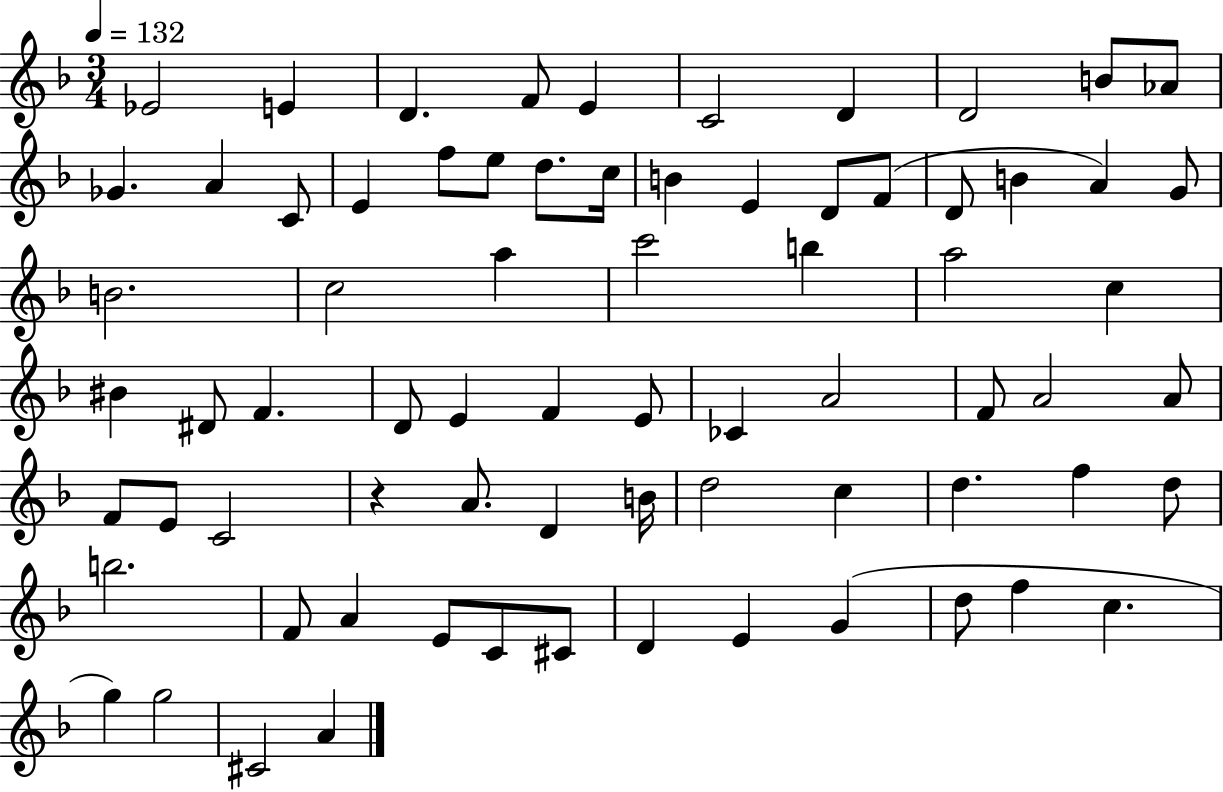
Eb4/h E4/q D4/q. F4/e E4/q C4/h D4/q D4/h B4/e Ab4/e Gb4/q. A4/q C4/e E4/q F5/e E5/e D5/e. C5/s B4/q E4/q D4/e F4/e D4/e B4/q A4/q G4/e B4/h. C5/h A5/q C6/h B5/q A5/h C5/q B#4/q D#4/e F4/q. D4/e E4/q F4/q E4/e Cb4/q A4/h F4/e A4/h A4/e F4/e E4/e C4/h R/q A4/e. D4/q B4/s D5/h C5/q D5/q. F5/q D5/e B5/h. F4/e A4/q E4/e C4/e C#4/e D4/q E4/q G4/q D5/e F5/q C5/q. G5/q G5/h C#4/h A4/q